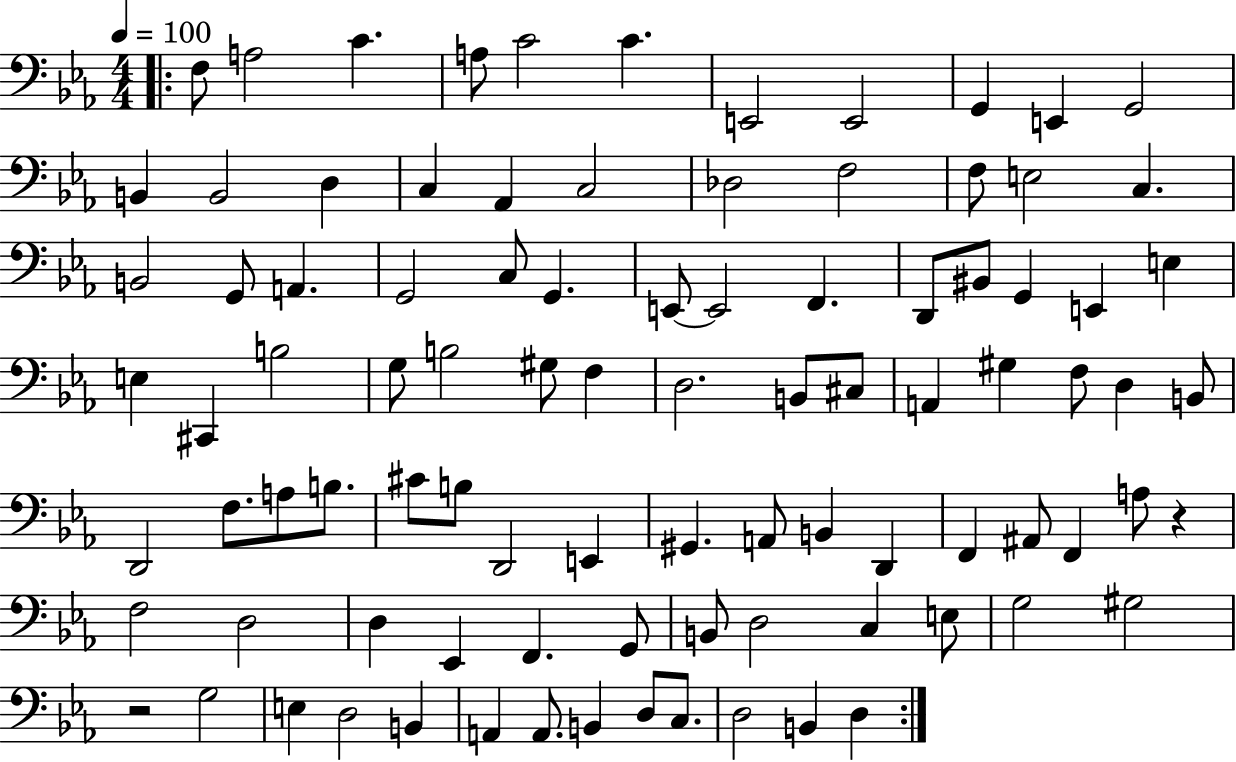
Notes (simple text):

F3/e A3/h C4/q. A3/e C4/h C4/q. E2/h E2/h G2/q E2/q G2/h B2/q B2/h D3/q C3/q Ab2/q C3/h Db3/h F3/h F3/e E3/h C3/q. B2/h G2/e A2/q. G2/h C3/e G2/q. E2/e E2/h F2/q. D2/e B#2/e G2/q E2/q E3/q E3/q C#2/q B3/h G3/e B3/h G#3/e F3/q D3/h. B2/e C#3/e A2/q G#3/q F3/e D3/q B2/e D2/h F3/e. A3/e B3/e. C#4/e B3/e D2/h E2/q G#2/q. A2/e B2/q D2/q F2/q A#2/e F2/q A3/e R/q F3/h D3/h D3/q Eb2/q F2/q. G2/e B2/e D3/h C3/q E3/e G3/h G#3/h R/h G3/h E3/q D3/h B2/q A2/q A2/e. B2/q D3/e C3/e. D3/h B2/q D3/q